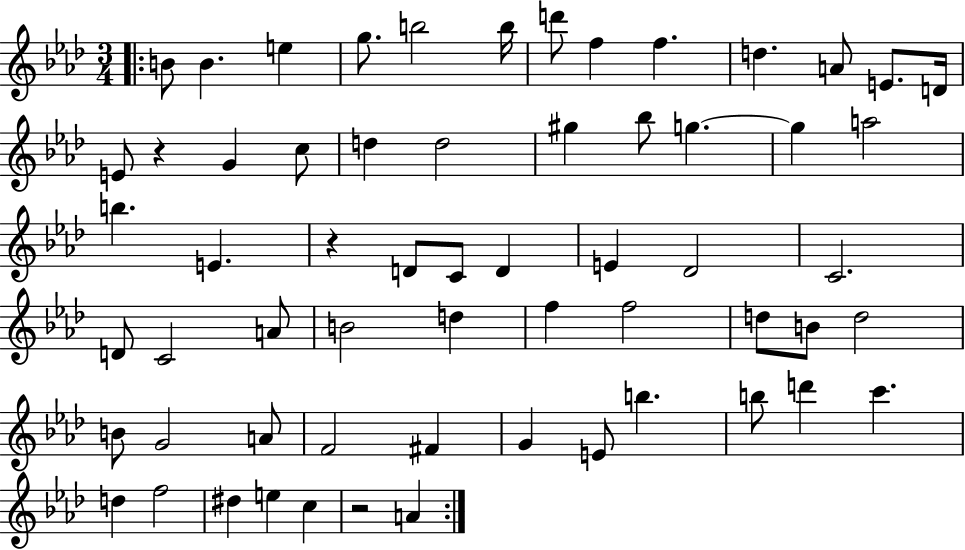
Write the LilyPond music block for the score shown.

{
  \clef treble
  \numericTimeSignature
  \time 3/4
  \key aes \major
  \repeat volta 2 { \bar ".|:" b'8 b'4. e''4 | g''8. b''2 b''16 | d'''8 f''4 f''4. | d''4. a'8 e'8. d'16 | \break e'8 r4 g'4 c''8 | d''4 d''2 | gis''4 bes''8 g''4.~ | g''4 a''2 | \break b''4. e'4. | r4 d'8 c'8 d'4 | e'4 des'2 | c'2. | \break d'8 c'2 a'8 | b'2 d''4 | f''4 f''2 | d''8 b'8 d''2 | \break b'8 g'2 a'8 | f'2 fis'4 | g'4 e'8 b''4. | b''8 d'''4 c'''4. | \break d''4 f''2 | dis''4 e''4 c''4 | r2 a'4 | }
}